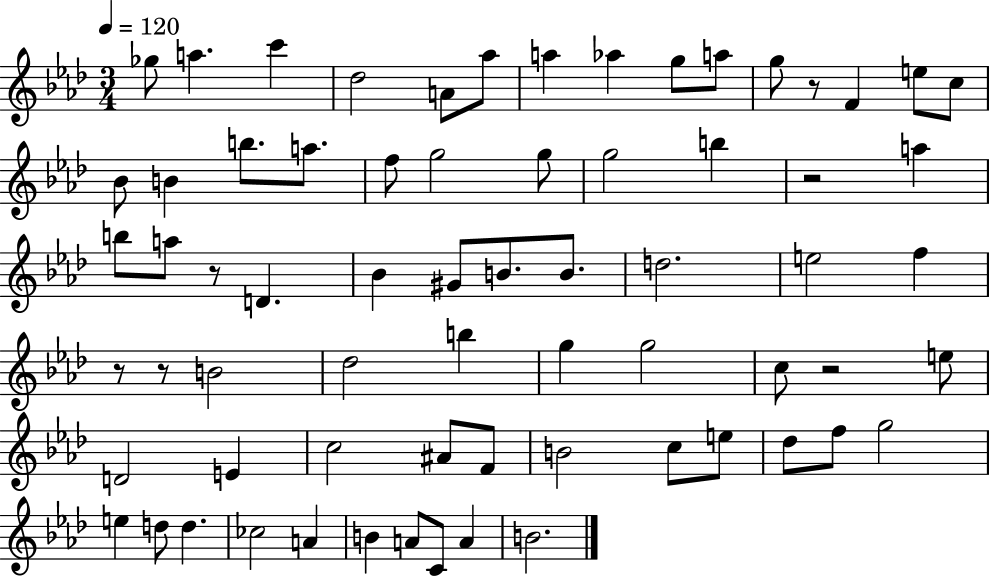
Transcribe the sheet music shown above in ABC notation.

X:1
T:
M:3/4
L:1/8
Q:1/4=120
K:Ab
_g =a3 c'2 | d4 =A _a | =a2 _a2 g =a | g z F2 =e c |
B =B2 =b3/2 =a3/2 | f g4 g | g4 =b2 | z4 =a2 |
=b =a z =D3 | B2 ^G =B3/2 =B3/2 | =d6 | =e4 f2 |
z z =B4 | d4 =b2 | g2 g4 | c z4 =e |
=D4 =E2 | c4 ^A F | =B4 c =e | d f g4 |
=e2 =d =d3 | _c4 =A2 | =B2 =A C =A2 | =B6 |]